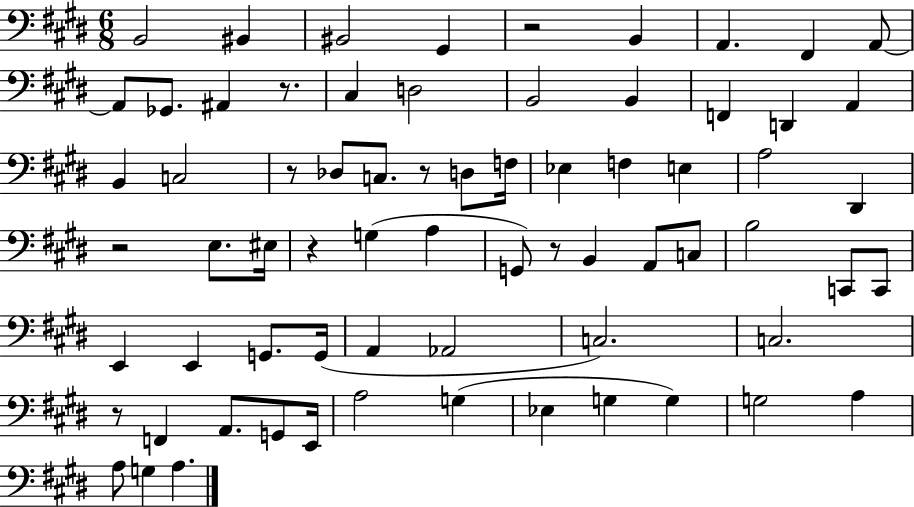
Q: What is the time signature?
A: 6/8